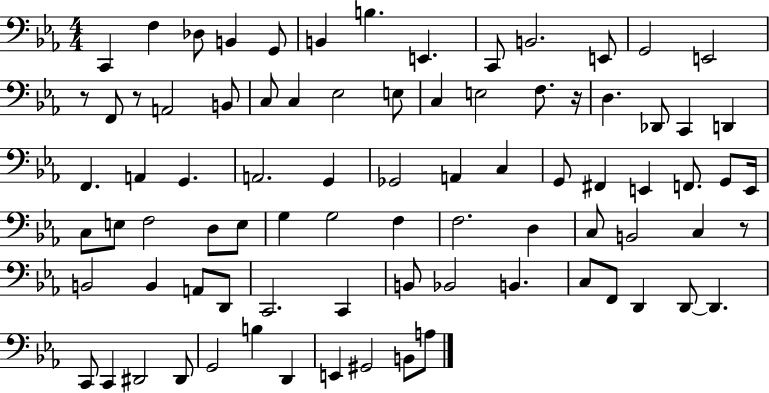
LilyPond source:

{
  \clef bass
  \numericTimeSignature
  \time 4/4
  \key ees \major
  c,4 f4 des8 b,4 g,8 | b,4 b4. e,4. | c,8 b,2. e,8 | g,2 e,2 | \break r8 f,8 r8 a,2 b,8 | c8 c4 ees2 e8 | c4 e2 f8. r16 | d4. des,8 c,4 d,4 | \break f,4. a,4 g,4. | a,2. g,4 | ges,2 a,4 c4 | g,8 fis,4 e,4 f,8. g,8 e,16 | \break c8 e8 f2 d8 e8 | g4 g2 f4 | f2. d4 | c8 b,2 c4 r8 | \break b,2 b,4 a,8 d,8 | c,2. c,4 | b,8 bes,2 b,4. | c8 f,8 d,4 d,8~ d,4. | \break c,8 c,4 dis,2 dis,8 | g,2 b4 d,4 | e,4 gis,2 b,8 a8 | \bar "|."
}